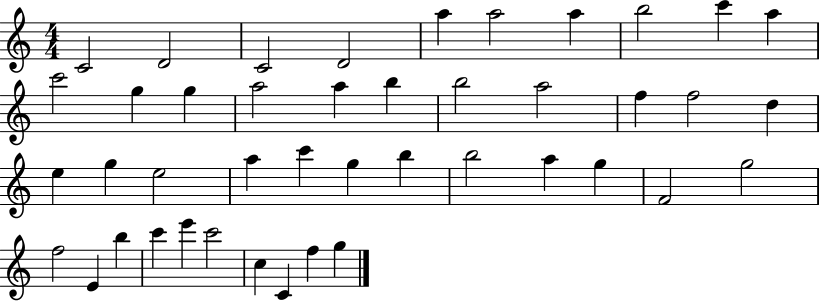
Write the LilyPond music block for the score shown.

{
  \clef treble
  \numericTimeSignature
  \time 4/4
  \key c \major
  c'2 d'2 | c'2 d'2 | a''4 a''2 a''4 | b''2 c'''4 a''4 | \break c'''2 g''4 g''4 | a''2 a''4 b''4 | b''2 a''2 | f''4 f''2 d''4 | \break e''4 g''4 e''2 | a''4 c'''4 g''4 b''4 | b''2 a''4 g''4 | f'2 g''2 | \break f''2 e'4 b''4 | c'''4 e'''4 c'''2 | c''4 c'4 f''4 g''4 | \bar "|."
}